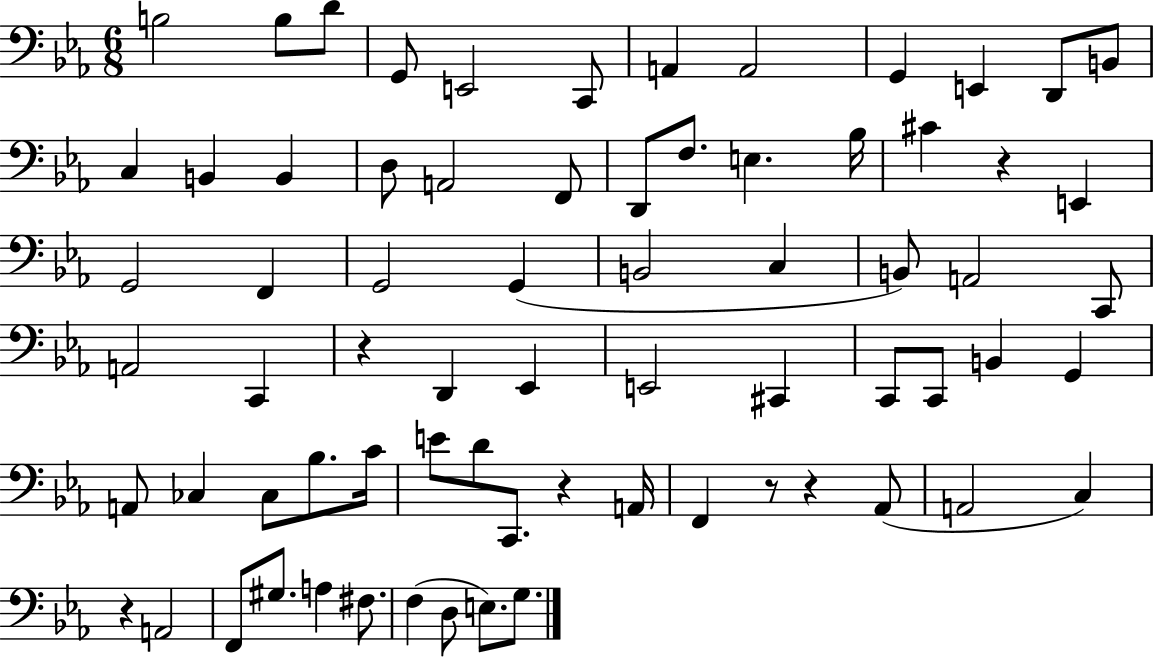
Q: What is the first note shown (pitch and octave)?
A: B3